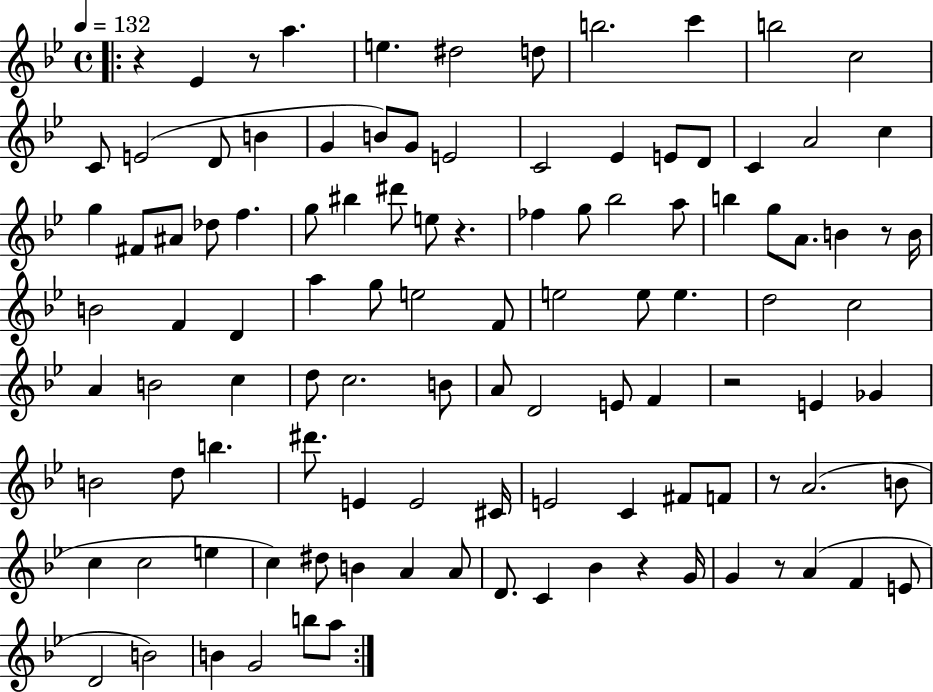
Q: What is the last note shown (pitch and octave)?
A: A5